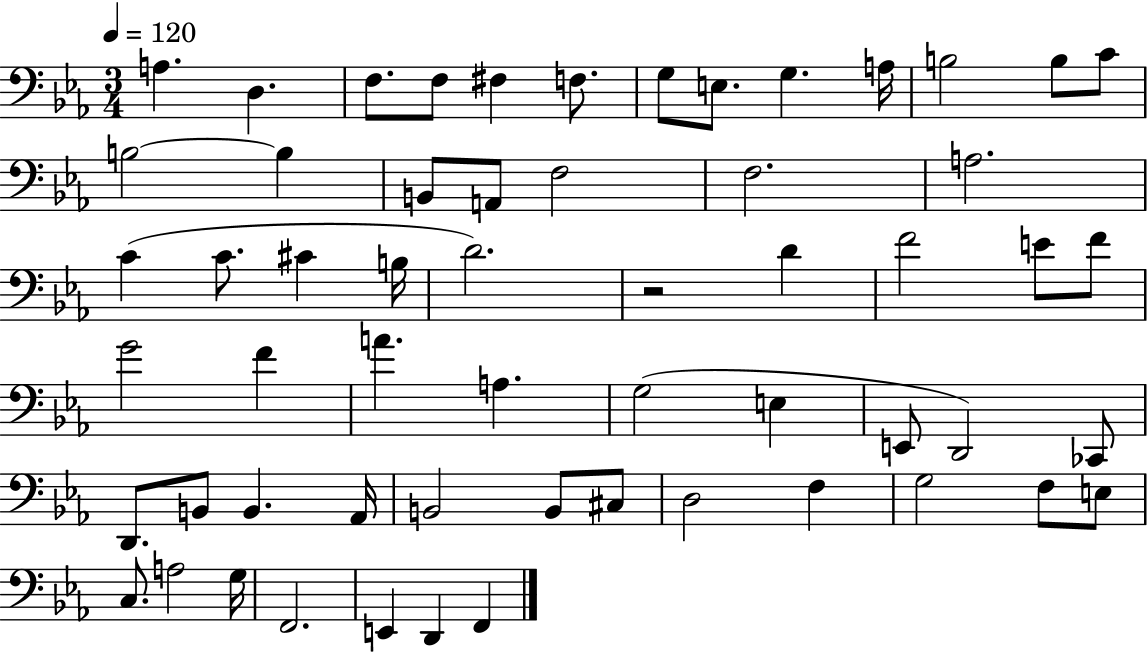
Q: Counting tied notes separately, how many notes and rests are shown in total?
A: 58